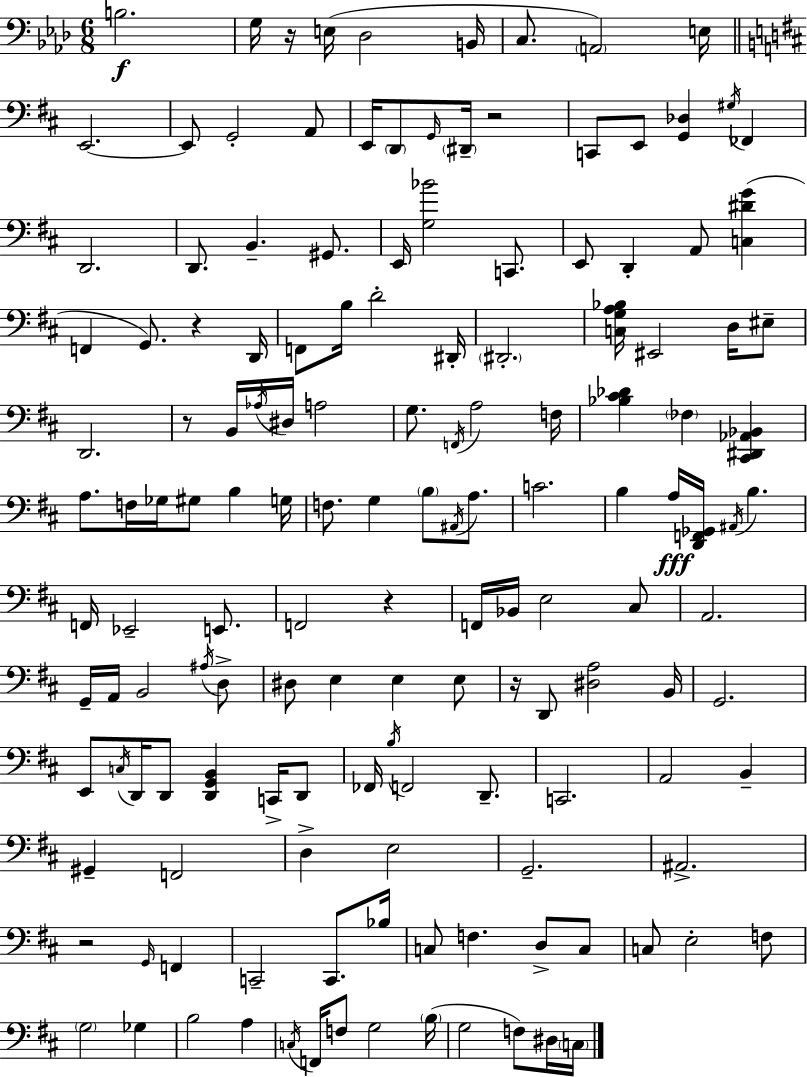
X:1
T:
M:6/8
L:1/8
K:Ab clef=bass
!f!=B,6 | G,/2 z/2 (=E,/2 D,4 =B,,/2 | C,3/2 =A,,4) =E,/2 ||
K:D clef=bass
E,,6- | E,, .G,,4 A,, | E,,/2 D,, {G,,/2} !tenuto!^D,,/2 z4 | =C,, E,, [G,,_D,]2 {/^G,/2} _F,,2 |
D,,6 | D,,3/2 !tenuto!B,,3 ^G,,3/2 | E,,/2 [G,_B]4 =C,,3/2 | E,, .D,,2 A,, ([=C,^DG]2 |
=F,,2 G,,3/2) z2 D,,/2 | =F,, B,/2 .D4 .^D,,/2 | .^D,,6 | [=C,G,A,_B,]/2 ^E,,4 D,/2 !tenuto!^E, |
D,,6 | z B,,/2 {/_A,/2} ^D,/2 =A,4 | G,3/2 {/=F,,/2} A,4 =F,/2 | [_B,C_D]2 _F,2 [C,,^D,,_A,,_B,,]2 |
A,3/2 =F,/2 _G,/2 ^G, B,2 =G,/2 | =F,3/2 G,2 B, {/^A,,/2} =A,3/2 | =C6 | B,2 !fff!A,/2 [D,,=F,,_G,,]/2 {/^A,,/2} B,3 |
=F,,/2 !tenuto!_E,,4 =E,,3/2 | =F,,4 z2 | =F,,/2 _B,,/2 E,4 C, | A,,6 |
!tenuto!G,,/2 A,,/2 B,,4 {/^A,/2} !accent!D, | ^D, E,2 E,2 E, | z/2 D,, [^D,A,]4 B,,/2 | G,,6 |
E,, {/=C,/2} D,,/2 D,, [D,,G,,B,,]2 !accent!=C,,/2 D,, | _F,,/2 {/B,/2} =F,,4 !tenuto!D,,3/2 | =C,,6 | A,,4 !tenuto!B,,2 |
!tenuto!^G,,2 =F,,4 | !accent!D,2 E,4 | !tenuto!G,,6 | !accent!^A,,6 |
z4 {G,,/2} =F,,2 | !tenuto!=C,,4 =C,,3/2 _B,/2 | =C, =F,3 !accent!D, =C, | =C, .E,4 =F, |
G,4 _G,2 | B,4 A,2 | {/=C,/2} =F,,/2 =F, G,4 (B,/2 | G,4 =F,) ^D,/2 =C,/2 |]